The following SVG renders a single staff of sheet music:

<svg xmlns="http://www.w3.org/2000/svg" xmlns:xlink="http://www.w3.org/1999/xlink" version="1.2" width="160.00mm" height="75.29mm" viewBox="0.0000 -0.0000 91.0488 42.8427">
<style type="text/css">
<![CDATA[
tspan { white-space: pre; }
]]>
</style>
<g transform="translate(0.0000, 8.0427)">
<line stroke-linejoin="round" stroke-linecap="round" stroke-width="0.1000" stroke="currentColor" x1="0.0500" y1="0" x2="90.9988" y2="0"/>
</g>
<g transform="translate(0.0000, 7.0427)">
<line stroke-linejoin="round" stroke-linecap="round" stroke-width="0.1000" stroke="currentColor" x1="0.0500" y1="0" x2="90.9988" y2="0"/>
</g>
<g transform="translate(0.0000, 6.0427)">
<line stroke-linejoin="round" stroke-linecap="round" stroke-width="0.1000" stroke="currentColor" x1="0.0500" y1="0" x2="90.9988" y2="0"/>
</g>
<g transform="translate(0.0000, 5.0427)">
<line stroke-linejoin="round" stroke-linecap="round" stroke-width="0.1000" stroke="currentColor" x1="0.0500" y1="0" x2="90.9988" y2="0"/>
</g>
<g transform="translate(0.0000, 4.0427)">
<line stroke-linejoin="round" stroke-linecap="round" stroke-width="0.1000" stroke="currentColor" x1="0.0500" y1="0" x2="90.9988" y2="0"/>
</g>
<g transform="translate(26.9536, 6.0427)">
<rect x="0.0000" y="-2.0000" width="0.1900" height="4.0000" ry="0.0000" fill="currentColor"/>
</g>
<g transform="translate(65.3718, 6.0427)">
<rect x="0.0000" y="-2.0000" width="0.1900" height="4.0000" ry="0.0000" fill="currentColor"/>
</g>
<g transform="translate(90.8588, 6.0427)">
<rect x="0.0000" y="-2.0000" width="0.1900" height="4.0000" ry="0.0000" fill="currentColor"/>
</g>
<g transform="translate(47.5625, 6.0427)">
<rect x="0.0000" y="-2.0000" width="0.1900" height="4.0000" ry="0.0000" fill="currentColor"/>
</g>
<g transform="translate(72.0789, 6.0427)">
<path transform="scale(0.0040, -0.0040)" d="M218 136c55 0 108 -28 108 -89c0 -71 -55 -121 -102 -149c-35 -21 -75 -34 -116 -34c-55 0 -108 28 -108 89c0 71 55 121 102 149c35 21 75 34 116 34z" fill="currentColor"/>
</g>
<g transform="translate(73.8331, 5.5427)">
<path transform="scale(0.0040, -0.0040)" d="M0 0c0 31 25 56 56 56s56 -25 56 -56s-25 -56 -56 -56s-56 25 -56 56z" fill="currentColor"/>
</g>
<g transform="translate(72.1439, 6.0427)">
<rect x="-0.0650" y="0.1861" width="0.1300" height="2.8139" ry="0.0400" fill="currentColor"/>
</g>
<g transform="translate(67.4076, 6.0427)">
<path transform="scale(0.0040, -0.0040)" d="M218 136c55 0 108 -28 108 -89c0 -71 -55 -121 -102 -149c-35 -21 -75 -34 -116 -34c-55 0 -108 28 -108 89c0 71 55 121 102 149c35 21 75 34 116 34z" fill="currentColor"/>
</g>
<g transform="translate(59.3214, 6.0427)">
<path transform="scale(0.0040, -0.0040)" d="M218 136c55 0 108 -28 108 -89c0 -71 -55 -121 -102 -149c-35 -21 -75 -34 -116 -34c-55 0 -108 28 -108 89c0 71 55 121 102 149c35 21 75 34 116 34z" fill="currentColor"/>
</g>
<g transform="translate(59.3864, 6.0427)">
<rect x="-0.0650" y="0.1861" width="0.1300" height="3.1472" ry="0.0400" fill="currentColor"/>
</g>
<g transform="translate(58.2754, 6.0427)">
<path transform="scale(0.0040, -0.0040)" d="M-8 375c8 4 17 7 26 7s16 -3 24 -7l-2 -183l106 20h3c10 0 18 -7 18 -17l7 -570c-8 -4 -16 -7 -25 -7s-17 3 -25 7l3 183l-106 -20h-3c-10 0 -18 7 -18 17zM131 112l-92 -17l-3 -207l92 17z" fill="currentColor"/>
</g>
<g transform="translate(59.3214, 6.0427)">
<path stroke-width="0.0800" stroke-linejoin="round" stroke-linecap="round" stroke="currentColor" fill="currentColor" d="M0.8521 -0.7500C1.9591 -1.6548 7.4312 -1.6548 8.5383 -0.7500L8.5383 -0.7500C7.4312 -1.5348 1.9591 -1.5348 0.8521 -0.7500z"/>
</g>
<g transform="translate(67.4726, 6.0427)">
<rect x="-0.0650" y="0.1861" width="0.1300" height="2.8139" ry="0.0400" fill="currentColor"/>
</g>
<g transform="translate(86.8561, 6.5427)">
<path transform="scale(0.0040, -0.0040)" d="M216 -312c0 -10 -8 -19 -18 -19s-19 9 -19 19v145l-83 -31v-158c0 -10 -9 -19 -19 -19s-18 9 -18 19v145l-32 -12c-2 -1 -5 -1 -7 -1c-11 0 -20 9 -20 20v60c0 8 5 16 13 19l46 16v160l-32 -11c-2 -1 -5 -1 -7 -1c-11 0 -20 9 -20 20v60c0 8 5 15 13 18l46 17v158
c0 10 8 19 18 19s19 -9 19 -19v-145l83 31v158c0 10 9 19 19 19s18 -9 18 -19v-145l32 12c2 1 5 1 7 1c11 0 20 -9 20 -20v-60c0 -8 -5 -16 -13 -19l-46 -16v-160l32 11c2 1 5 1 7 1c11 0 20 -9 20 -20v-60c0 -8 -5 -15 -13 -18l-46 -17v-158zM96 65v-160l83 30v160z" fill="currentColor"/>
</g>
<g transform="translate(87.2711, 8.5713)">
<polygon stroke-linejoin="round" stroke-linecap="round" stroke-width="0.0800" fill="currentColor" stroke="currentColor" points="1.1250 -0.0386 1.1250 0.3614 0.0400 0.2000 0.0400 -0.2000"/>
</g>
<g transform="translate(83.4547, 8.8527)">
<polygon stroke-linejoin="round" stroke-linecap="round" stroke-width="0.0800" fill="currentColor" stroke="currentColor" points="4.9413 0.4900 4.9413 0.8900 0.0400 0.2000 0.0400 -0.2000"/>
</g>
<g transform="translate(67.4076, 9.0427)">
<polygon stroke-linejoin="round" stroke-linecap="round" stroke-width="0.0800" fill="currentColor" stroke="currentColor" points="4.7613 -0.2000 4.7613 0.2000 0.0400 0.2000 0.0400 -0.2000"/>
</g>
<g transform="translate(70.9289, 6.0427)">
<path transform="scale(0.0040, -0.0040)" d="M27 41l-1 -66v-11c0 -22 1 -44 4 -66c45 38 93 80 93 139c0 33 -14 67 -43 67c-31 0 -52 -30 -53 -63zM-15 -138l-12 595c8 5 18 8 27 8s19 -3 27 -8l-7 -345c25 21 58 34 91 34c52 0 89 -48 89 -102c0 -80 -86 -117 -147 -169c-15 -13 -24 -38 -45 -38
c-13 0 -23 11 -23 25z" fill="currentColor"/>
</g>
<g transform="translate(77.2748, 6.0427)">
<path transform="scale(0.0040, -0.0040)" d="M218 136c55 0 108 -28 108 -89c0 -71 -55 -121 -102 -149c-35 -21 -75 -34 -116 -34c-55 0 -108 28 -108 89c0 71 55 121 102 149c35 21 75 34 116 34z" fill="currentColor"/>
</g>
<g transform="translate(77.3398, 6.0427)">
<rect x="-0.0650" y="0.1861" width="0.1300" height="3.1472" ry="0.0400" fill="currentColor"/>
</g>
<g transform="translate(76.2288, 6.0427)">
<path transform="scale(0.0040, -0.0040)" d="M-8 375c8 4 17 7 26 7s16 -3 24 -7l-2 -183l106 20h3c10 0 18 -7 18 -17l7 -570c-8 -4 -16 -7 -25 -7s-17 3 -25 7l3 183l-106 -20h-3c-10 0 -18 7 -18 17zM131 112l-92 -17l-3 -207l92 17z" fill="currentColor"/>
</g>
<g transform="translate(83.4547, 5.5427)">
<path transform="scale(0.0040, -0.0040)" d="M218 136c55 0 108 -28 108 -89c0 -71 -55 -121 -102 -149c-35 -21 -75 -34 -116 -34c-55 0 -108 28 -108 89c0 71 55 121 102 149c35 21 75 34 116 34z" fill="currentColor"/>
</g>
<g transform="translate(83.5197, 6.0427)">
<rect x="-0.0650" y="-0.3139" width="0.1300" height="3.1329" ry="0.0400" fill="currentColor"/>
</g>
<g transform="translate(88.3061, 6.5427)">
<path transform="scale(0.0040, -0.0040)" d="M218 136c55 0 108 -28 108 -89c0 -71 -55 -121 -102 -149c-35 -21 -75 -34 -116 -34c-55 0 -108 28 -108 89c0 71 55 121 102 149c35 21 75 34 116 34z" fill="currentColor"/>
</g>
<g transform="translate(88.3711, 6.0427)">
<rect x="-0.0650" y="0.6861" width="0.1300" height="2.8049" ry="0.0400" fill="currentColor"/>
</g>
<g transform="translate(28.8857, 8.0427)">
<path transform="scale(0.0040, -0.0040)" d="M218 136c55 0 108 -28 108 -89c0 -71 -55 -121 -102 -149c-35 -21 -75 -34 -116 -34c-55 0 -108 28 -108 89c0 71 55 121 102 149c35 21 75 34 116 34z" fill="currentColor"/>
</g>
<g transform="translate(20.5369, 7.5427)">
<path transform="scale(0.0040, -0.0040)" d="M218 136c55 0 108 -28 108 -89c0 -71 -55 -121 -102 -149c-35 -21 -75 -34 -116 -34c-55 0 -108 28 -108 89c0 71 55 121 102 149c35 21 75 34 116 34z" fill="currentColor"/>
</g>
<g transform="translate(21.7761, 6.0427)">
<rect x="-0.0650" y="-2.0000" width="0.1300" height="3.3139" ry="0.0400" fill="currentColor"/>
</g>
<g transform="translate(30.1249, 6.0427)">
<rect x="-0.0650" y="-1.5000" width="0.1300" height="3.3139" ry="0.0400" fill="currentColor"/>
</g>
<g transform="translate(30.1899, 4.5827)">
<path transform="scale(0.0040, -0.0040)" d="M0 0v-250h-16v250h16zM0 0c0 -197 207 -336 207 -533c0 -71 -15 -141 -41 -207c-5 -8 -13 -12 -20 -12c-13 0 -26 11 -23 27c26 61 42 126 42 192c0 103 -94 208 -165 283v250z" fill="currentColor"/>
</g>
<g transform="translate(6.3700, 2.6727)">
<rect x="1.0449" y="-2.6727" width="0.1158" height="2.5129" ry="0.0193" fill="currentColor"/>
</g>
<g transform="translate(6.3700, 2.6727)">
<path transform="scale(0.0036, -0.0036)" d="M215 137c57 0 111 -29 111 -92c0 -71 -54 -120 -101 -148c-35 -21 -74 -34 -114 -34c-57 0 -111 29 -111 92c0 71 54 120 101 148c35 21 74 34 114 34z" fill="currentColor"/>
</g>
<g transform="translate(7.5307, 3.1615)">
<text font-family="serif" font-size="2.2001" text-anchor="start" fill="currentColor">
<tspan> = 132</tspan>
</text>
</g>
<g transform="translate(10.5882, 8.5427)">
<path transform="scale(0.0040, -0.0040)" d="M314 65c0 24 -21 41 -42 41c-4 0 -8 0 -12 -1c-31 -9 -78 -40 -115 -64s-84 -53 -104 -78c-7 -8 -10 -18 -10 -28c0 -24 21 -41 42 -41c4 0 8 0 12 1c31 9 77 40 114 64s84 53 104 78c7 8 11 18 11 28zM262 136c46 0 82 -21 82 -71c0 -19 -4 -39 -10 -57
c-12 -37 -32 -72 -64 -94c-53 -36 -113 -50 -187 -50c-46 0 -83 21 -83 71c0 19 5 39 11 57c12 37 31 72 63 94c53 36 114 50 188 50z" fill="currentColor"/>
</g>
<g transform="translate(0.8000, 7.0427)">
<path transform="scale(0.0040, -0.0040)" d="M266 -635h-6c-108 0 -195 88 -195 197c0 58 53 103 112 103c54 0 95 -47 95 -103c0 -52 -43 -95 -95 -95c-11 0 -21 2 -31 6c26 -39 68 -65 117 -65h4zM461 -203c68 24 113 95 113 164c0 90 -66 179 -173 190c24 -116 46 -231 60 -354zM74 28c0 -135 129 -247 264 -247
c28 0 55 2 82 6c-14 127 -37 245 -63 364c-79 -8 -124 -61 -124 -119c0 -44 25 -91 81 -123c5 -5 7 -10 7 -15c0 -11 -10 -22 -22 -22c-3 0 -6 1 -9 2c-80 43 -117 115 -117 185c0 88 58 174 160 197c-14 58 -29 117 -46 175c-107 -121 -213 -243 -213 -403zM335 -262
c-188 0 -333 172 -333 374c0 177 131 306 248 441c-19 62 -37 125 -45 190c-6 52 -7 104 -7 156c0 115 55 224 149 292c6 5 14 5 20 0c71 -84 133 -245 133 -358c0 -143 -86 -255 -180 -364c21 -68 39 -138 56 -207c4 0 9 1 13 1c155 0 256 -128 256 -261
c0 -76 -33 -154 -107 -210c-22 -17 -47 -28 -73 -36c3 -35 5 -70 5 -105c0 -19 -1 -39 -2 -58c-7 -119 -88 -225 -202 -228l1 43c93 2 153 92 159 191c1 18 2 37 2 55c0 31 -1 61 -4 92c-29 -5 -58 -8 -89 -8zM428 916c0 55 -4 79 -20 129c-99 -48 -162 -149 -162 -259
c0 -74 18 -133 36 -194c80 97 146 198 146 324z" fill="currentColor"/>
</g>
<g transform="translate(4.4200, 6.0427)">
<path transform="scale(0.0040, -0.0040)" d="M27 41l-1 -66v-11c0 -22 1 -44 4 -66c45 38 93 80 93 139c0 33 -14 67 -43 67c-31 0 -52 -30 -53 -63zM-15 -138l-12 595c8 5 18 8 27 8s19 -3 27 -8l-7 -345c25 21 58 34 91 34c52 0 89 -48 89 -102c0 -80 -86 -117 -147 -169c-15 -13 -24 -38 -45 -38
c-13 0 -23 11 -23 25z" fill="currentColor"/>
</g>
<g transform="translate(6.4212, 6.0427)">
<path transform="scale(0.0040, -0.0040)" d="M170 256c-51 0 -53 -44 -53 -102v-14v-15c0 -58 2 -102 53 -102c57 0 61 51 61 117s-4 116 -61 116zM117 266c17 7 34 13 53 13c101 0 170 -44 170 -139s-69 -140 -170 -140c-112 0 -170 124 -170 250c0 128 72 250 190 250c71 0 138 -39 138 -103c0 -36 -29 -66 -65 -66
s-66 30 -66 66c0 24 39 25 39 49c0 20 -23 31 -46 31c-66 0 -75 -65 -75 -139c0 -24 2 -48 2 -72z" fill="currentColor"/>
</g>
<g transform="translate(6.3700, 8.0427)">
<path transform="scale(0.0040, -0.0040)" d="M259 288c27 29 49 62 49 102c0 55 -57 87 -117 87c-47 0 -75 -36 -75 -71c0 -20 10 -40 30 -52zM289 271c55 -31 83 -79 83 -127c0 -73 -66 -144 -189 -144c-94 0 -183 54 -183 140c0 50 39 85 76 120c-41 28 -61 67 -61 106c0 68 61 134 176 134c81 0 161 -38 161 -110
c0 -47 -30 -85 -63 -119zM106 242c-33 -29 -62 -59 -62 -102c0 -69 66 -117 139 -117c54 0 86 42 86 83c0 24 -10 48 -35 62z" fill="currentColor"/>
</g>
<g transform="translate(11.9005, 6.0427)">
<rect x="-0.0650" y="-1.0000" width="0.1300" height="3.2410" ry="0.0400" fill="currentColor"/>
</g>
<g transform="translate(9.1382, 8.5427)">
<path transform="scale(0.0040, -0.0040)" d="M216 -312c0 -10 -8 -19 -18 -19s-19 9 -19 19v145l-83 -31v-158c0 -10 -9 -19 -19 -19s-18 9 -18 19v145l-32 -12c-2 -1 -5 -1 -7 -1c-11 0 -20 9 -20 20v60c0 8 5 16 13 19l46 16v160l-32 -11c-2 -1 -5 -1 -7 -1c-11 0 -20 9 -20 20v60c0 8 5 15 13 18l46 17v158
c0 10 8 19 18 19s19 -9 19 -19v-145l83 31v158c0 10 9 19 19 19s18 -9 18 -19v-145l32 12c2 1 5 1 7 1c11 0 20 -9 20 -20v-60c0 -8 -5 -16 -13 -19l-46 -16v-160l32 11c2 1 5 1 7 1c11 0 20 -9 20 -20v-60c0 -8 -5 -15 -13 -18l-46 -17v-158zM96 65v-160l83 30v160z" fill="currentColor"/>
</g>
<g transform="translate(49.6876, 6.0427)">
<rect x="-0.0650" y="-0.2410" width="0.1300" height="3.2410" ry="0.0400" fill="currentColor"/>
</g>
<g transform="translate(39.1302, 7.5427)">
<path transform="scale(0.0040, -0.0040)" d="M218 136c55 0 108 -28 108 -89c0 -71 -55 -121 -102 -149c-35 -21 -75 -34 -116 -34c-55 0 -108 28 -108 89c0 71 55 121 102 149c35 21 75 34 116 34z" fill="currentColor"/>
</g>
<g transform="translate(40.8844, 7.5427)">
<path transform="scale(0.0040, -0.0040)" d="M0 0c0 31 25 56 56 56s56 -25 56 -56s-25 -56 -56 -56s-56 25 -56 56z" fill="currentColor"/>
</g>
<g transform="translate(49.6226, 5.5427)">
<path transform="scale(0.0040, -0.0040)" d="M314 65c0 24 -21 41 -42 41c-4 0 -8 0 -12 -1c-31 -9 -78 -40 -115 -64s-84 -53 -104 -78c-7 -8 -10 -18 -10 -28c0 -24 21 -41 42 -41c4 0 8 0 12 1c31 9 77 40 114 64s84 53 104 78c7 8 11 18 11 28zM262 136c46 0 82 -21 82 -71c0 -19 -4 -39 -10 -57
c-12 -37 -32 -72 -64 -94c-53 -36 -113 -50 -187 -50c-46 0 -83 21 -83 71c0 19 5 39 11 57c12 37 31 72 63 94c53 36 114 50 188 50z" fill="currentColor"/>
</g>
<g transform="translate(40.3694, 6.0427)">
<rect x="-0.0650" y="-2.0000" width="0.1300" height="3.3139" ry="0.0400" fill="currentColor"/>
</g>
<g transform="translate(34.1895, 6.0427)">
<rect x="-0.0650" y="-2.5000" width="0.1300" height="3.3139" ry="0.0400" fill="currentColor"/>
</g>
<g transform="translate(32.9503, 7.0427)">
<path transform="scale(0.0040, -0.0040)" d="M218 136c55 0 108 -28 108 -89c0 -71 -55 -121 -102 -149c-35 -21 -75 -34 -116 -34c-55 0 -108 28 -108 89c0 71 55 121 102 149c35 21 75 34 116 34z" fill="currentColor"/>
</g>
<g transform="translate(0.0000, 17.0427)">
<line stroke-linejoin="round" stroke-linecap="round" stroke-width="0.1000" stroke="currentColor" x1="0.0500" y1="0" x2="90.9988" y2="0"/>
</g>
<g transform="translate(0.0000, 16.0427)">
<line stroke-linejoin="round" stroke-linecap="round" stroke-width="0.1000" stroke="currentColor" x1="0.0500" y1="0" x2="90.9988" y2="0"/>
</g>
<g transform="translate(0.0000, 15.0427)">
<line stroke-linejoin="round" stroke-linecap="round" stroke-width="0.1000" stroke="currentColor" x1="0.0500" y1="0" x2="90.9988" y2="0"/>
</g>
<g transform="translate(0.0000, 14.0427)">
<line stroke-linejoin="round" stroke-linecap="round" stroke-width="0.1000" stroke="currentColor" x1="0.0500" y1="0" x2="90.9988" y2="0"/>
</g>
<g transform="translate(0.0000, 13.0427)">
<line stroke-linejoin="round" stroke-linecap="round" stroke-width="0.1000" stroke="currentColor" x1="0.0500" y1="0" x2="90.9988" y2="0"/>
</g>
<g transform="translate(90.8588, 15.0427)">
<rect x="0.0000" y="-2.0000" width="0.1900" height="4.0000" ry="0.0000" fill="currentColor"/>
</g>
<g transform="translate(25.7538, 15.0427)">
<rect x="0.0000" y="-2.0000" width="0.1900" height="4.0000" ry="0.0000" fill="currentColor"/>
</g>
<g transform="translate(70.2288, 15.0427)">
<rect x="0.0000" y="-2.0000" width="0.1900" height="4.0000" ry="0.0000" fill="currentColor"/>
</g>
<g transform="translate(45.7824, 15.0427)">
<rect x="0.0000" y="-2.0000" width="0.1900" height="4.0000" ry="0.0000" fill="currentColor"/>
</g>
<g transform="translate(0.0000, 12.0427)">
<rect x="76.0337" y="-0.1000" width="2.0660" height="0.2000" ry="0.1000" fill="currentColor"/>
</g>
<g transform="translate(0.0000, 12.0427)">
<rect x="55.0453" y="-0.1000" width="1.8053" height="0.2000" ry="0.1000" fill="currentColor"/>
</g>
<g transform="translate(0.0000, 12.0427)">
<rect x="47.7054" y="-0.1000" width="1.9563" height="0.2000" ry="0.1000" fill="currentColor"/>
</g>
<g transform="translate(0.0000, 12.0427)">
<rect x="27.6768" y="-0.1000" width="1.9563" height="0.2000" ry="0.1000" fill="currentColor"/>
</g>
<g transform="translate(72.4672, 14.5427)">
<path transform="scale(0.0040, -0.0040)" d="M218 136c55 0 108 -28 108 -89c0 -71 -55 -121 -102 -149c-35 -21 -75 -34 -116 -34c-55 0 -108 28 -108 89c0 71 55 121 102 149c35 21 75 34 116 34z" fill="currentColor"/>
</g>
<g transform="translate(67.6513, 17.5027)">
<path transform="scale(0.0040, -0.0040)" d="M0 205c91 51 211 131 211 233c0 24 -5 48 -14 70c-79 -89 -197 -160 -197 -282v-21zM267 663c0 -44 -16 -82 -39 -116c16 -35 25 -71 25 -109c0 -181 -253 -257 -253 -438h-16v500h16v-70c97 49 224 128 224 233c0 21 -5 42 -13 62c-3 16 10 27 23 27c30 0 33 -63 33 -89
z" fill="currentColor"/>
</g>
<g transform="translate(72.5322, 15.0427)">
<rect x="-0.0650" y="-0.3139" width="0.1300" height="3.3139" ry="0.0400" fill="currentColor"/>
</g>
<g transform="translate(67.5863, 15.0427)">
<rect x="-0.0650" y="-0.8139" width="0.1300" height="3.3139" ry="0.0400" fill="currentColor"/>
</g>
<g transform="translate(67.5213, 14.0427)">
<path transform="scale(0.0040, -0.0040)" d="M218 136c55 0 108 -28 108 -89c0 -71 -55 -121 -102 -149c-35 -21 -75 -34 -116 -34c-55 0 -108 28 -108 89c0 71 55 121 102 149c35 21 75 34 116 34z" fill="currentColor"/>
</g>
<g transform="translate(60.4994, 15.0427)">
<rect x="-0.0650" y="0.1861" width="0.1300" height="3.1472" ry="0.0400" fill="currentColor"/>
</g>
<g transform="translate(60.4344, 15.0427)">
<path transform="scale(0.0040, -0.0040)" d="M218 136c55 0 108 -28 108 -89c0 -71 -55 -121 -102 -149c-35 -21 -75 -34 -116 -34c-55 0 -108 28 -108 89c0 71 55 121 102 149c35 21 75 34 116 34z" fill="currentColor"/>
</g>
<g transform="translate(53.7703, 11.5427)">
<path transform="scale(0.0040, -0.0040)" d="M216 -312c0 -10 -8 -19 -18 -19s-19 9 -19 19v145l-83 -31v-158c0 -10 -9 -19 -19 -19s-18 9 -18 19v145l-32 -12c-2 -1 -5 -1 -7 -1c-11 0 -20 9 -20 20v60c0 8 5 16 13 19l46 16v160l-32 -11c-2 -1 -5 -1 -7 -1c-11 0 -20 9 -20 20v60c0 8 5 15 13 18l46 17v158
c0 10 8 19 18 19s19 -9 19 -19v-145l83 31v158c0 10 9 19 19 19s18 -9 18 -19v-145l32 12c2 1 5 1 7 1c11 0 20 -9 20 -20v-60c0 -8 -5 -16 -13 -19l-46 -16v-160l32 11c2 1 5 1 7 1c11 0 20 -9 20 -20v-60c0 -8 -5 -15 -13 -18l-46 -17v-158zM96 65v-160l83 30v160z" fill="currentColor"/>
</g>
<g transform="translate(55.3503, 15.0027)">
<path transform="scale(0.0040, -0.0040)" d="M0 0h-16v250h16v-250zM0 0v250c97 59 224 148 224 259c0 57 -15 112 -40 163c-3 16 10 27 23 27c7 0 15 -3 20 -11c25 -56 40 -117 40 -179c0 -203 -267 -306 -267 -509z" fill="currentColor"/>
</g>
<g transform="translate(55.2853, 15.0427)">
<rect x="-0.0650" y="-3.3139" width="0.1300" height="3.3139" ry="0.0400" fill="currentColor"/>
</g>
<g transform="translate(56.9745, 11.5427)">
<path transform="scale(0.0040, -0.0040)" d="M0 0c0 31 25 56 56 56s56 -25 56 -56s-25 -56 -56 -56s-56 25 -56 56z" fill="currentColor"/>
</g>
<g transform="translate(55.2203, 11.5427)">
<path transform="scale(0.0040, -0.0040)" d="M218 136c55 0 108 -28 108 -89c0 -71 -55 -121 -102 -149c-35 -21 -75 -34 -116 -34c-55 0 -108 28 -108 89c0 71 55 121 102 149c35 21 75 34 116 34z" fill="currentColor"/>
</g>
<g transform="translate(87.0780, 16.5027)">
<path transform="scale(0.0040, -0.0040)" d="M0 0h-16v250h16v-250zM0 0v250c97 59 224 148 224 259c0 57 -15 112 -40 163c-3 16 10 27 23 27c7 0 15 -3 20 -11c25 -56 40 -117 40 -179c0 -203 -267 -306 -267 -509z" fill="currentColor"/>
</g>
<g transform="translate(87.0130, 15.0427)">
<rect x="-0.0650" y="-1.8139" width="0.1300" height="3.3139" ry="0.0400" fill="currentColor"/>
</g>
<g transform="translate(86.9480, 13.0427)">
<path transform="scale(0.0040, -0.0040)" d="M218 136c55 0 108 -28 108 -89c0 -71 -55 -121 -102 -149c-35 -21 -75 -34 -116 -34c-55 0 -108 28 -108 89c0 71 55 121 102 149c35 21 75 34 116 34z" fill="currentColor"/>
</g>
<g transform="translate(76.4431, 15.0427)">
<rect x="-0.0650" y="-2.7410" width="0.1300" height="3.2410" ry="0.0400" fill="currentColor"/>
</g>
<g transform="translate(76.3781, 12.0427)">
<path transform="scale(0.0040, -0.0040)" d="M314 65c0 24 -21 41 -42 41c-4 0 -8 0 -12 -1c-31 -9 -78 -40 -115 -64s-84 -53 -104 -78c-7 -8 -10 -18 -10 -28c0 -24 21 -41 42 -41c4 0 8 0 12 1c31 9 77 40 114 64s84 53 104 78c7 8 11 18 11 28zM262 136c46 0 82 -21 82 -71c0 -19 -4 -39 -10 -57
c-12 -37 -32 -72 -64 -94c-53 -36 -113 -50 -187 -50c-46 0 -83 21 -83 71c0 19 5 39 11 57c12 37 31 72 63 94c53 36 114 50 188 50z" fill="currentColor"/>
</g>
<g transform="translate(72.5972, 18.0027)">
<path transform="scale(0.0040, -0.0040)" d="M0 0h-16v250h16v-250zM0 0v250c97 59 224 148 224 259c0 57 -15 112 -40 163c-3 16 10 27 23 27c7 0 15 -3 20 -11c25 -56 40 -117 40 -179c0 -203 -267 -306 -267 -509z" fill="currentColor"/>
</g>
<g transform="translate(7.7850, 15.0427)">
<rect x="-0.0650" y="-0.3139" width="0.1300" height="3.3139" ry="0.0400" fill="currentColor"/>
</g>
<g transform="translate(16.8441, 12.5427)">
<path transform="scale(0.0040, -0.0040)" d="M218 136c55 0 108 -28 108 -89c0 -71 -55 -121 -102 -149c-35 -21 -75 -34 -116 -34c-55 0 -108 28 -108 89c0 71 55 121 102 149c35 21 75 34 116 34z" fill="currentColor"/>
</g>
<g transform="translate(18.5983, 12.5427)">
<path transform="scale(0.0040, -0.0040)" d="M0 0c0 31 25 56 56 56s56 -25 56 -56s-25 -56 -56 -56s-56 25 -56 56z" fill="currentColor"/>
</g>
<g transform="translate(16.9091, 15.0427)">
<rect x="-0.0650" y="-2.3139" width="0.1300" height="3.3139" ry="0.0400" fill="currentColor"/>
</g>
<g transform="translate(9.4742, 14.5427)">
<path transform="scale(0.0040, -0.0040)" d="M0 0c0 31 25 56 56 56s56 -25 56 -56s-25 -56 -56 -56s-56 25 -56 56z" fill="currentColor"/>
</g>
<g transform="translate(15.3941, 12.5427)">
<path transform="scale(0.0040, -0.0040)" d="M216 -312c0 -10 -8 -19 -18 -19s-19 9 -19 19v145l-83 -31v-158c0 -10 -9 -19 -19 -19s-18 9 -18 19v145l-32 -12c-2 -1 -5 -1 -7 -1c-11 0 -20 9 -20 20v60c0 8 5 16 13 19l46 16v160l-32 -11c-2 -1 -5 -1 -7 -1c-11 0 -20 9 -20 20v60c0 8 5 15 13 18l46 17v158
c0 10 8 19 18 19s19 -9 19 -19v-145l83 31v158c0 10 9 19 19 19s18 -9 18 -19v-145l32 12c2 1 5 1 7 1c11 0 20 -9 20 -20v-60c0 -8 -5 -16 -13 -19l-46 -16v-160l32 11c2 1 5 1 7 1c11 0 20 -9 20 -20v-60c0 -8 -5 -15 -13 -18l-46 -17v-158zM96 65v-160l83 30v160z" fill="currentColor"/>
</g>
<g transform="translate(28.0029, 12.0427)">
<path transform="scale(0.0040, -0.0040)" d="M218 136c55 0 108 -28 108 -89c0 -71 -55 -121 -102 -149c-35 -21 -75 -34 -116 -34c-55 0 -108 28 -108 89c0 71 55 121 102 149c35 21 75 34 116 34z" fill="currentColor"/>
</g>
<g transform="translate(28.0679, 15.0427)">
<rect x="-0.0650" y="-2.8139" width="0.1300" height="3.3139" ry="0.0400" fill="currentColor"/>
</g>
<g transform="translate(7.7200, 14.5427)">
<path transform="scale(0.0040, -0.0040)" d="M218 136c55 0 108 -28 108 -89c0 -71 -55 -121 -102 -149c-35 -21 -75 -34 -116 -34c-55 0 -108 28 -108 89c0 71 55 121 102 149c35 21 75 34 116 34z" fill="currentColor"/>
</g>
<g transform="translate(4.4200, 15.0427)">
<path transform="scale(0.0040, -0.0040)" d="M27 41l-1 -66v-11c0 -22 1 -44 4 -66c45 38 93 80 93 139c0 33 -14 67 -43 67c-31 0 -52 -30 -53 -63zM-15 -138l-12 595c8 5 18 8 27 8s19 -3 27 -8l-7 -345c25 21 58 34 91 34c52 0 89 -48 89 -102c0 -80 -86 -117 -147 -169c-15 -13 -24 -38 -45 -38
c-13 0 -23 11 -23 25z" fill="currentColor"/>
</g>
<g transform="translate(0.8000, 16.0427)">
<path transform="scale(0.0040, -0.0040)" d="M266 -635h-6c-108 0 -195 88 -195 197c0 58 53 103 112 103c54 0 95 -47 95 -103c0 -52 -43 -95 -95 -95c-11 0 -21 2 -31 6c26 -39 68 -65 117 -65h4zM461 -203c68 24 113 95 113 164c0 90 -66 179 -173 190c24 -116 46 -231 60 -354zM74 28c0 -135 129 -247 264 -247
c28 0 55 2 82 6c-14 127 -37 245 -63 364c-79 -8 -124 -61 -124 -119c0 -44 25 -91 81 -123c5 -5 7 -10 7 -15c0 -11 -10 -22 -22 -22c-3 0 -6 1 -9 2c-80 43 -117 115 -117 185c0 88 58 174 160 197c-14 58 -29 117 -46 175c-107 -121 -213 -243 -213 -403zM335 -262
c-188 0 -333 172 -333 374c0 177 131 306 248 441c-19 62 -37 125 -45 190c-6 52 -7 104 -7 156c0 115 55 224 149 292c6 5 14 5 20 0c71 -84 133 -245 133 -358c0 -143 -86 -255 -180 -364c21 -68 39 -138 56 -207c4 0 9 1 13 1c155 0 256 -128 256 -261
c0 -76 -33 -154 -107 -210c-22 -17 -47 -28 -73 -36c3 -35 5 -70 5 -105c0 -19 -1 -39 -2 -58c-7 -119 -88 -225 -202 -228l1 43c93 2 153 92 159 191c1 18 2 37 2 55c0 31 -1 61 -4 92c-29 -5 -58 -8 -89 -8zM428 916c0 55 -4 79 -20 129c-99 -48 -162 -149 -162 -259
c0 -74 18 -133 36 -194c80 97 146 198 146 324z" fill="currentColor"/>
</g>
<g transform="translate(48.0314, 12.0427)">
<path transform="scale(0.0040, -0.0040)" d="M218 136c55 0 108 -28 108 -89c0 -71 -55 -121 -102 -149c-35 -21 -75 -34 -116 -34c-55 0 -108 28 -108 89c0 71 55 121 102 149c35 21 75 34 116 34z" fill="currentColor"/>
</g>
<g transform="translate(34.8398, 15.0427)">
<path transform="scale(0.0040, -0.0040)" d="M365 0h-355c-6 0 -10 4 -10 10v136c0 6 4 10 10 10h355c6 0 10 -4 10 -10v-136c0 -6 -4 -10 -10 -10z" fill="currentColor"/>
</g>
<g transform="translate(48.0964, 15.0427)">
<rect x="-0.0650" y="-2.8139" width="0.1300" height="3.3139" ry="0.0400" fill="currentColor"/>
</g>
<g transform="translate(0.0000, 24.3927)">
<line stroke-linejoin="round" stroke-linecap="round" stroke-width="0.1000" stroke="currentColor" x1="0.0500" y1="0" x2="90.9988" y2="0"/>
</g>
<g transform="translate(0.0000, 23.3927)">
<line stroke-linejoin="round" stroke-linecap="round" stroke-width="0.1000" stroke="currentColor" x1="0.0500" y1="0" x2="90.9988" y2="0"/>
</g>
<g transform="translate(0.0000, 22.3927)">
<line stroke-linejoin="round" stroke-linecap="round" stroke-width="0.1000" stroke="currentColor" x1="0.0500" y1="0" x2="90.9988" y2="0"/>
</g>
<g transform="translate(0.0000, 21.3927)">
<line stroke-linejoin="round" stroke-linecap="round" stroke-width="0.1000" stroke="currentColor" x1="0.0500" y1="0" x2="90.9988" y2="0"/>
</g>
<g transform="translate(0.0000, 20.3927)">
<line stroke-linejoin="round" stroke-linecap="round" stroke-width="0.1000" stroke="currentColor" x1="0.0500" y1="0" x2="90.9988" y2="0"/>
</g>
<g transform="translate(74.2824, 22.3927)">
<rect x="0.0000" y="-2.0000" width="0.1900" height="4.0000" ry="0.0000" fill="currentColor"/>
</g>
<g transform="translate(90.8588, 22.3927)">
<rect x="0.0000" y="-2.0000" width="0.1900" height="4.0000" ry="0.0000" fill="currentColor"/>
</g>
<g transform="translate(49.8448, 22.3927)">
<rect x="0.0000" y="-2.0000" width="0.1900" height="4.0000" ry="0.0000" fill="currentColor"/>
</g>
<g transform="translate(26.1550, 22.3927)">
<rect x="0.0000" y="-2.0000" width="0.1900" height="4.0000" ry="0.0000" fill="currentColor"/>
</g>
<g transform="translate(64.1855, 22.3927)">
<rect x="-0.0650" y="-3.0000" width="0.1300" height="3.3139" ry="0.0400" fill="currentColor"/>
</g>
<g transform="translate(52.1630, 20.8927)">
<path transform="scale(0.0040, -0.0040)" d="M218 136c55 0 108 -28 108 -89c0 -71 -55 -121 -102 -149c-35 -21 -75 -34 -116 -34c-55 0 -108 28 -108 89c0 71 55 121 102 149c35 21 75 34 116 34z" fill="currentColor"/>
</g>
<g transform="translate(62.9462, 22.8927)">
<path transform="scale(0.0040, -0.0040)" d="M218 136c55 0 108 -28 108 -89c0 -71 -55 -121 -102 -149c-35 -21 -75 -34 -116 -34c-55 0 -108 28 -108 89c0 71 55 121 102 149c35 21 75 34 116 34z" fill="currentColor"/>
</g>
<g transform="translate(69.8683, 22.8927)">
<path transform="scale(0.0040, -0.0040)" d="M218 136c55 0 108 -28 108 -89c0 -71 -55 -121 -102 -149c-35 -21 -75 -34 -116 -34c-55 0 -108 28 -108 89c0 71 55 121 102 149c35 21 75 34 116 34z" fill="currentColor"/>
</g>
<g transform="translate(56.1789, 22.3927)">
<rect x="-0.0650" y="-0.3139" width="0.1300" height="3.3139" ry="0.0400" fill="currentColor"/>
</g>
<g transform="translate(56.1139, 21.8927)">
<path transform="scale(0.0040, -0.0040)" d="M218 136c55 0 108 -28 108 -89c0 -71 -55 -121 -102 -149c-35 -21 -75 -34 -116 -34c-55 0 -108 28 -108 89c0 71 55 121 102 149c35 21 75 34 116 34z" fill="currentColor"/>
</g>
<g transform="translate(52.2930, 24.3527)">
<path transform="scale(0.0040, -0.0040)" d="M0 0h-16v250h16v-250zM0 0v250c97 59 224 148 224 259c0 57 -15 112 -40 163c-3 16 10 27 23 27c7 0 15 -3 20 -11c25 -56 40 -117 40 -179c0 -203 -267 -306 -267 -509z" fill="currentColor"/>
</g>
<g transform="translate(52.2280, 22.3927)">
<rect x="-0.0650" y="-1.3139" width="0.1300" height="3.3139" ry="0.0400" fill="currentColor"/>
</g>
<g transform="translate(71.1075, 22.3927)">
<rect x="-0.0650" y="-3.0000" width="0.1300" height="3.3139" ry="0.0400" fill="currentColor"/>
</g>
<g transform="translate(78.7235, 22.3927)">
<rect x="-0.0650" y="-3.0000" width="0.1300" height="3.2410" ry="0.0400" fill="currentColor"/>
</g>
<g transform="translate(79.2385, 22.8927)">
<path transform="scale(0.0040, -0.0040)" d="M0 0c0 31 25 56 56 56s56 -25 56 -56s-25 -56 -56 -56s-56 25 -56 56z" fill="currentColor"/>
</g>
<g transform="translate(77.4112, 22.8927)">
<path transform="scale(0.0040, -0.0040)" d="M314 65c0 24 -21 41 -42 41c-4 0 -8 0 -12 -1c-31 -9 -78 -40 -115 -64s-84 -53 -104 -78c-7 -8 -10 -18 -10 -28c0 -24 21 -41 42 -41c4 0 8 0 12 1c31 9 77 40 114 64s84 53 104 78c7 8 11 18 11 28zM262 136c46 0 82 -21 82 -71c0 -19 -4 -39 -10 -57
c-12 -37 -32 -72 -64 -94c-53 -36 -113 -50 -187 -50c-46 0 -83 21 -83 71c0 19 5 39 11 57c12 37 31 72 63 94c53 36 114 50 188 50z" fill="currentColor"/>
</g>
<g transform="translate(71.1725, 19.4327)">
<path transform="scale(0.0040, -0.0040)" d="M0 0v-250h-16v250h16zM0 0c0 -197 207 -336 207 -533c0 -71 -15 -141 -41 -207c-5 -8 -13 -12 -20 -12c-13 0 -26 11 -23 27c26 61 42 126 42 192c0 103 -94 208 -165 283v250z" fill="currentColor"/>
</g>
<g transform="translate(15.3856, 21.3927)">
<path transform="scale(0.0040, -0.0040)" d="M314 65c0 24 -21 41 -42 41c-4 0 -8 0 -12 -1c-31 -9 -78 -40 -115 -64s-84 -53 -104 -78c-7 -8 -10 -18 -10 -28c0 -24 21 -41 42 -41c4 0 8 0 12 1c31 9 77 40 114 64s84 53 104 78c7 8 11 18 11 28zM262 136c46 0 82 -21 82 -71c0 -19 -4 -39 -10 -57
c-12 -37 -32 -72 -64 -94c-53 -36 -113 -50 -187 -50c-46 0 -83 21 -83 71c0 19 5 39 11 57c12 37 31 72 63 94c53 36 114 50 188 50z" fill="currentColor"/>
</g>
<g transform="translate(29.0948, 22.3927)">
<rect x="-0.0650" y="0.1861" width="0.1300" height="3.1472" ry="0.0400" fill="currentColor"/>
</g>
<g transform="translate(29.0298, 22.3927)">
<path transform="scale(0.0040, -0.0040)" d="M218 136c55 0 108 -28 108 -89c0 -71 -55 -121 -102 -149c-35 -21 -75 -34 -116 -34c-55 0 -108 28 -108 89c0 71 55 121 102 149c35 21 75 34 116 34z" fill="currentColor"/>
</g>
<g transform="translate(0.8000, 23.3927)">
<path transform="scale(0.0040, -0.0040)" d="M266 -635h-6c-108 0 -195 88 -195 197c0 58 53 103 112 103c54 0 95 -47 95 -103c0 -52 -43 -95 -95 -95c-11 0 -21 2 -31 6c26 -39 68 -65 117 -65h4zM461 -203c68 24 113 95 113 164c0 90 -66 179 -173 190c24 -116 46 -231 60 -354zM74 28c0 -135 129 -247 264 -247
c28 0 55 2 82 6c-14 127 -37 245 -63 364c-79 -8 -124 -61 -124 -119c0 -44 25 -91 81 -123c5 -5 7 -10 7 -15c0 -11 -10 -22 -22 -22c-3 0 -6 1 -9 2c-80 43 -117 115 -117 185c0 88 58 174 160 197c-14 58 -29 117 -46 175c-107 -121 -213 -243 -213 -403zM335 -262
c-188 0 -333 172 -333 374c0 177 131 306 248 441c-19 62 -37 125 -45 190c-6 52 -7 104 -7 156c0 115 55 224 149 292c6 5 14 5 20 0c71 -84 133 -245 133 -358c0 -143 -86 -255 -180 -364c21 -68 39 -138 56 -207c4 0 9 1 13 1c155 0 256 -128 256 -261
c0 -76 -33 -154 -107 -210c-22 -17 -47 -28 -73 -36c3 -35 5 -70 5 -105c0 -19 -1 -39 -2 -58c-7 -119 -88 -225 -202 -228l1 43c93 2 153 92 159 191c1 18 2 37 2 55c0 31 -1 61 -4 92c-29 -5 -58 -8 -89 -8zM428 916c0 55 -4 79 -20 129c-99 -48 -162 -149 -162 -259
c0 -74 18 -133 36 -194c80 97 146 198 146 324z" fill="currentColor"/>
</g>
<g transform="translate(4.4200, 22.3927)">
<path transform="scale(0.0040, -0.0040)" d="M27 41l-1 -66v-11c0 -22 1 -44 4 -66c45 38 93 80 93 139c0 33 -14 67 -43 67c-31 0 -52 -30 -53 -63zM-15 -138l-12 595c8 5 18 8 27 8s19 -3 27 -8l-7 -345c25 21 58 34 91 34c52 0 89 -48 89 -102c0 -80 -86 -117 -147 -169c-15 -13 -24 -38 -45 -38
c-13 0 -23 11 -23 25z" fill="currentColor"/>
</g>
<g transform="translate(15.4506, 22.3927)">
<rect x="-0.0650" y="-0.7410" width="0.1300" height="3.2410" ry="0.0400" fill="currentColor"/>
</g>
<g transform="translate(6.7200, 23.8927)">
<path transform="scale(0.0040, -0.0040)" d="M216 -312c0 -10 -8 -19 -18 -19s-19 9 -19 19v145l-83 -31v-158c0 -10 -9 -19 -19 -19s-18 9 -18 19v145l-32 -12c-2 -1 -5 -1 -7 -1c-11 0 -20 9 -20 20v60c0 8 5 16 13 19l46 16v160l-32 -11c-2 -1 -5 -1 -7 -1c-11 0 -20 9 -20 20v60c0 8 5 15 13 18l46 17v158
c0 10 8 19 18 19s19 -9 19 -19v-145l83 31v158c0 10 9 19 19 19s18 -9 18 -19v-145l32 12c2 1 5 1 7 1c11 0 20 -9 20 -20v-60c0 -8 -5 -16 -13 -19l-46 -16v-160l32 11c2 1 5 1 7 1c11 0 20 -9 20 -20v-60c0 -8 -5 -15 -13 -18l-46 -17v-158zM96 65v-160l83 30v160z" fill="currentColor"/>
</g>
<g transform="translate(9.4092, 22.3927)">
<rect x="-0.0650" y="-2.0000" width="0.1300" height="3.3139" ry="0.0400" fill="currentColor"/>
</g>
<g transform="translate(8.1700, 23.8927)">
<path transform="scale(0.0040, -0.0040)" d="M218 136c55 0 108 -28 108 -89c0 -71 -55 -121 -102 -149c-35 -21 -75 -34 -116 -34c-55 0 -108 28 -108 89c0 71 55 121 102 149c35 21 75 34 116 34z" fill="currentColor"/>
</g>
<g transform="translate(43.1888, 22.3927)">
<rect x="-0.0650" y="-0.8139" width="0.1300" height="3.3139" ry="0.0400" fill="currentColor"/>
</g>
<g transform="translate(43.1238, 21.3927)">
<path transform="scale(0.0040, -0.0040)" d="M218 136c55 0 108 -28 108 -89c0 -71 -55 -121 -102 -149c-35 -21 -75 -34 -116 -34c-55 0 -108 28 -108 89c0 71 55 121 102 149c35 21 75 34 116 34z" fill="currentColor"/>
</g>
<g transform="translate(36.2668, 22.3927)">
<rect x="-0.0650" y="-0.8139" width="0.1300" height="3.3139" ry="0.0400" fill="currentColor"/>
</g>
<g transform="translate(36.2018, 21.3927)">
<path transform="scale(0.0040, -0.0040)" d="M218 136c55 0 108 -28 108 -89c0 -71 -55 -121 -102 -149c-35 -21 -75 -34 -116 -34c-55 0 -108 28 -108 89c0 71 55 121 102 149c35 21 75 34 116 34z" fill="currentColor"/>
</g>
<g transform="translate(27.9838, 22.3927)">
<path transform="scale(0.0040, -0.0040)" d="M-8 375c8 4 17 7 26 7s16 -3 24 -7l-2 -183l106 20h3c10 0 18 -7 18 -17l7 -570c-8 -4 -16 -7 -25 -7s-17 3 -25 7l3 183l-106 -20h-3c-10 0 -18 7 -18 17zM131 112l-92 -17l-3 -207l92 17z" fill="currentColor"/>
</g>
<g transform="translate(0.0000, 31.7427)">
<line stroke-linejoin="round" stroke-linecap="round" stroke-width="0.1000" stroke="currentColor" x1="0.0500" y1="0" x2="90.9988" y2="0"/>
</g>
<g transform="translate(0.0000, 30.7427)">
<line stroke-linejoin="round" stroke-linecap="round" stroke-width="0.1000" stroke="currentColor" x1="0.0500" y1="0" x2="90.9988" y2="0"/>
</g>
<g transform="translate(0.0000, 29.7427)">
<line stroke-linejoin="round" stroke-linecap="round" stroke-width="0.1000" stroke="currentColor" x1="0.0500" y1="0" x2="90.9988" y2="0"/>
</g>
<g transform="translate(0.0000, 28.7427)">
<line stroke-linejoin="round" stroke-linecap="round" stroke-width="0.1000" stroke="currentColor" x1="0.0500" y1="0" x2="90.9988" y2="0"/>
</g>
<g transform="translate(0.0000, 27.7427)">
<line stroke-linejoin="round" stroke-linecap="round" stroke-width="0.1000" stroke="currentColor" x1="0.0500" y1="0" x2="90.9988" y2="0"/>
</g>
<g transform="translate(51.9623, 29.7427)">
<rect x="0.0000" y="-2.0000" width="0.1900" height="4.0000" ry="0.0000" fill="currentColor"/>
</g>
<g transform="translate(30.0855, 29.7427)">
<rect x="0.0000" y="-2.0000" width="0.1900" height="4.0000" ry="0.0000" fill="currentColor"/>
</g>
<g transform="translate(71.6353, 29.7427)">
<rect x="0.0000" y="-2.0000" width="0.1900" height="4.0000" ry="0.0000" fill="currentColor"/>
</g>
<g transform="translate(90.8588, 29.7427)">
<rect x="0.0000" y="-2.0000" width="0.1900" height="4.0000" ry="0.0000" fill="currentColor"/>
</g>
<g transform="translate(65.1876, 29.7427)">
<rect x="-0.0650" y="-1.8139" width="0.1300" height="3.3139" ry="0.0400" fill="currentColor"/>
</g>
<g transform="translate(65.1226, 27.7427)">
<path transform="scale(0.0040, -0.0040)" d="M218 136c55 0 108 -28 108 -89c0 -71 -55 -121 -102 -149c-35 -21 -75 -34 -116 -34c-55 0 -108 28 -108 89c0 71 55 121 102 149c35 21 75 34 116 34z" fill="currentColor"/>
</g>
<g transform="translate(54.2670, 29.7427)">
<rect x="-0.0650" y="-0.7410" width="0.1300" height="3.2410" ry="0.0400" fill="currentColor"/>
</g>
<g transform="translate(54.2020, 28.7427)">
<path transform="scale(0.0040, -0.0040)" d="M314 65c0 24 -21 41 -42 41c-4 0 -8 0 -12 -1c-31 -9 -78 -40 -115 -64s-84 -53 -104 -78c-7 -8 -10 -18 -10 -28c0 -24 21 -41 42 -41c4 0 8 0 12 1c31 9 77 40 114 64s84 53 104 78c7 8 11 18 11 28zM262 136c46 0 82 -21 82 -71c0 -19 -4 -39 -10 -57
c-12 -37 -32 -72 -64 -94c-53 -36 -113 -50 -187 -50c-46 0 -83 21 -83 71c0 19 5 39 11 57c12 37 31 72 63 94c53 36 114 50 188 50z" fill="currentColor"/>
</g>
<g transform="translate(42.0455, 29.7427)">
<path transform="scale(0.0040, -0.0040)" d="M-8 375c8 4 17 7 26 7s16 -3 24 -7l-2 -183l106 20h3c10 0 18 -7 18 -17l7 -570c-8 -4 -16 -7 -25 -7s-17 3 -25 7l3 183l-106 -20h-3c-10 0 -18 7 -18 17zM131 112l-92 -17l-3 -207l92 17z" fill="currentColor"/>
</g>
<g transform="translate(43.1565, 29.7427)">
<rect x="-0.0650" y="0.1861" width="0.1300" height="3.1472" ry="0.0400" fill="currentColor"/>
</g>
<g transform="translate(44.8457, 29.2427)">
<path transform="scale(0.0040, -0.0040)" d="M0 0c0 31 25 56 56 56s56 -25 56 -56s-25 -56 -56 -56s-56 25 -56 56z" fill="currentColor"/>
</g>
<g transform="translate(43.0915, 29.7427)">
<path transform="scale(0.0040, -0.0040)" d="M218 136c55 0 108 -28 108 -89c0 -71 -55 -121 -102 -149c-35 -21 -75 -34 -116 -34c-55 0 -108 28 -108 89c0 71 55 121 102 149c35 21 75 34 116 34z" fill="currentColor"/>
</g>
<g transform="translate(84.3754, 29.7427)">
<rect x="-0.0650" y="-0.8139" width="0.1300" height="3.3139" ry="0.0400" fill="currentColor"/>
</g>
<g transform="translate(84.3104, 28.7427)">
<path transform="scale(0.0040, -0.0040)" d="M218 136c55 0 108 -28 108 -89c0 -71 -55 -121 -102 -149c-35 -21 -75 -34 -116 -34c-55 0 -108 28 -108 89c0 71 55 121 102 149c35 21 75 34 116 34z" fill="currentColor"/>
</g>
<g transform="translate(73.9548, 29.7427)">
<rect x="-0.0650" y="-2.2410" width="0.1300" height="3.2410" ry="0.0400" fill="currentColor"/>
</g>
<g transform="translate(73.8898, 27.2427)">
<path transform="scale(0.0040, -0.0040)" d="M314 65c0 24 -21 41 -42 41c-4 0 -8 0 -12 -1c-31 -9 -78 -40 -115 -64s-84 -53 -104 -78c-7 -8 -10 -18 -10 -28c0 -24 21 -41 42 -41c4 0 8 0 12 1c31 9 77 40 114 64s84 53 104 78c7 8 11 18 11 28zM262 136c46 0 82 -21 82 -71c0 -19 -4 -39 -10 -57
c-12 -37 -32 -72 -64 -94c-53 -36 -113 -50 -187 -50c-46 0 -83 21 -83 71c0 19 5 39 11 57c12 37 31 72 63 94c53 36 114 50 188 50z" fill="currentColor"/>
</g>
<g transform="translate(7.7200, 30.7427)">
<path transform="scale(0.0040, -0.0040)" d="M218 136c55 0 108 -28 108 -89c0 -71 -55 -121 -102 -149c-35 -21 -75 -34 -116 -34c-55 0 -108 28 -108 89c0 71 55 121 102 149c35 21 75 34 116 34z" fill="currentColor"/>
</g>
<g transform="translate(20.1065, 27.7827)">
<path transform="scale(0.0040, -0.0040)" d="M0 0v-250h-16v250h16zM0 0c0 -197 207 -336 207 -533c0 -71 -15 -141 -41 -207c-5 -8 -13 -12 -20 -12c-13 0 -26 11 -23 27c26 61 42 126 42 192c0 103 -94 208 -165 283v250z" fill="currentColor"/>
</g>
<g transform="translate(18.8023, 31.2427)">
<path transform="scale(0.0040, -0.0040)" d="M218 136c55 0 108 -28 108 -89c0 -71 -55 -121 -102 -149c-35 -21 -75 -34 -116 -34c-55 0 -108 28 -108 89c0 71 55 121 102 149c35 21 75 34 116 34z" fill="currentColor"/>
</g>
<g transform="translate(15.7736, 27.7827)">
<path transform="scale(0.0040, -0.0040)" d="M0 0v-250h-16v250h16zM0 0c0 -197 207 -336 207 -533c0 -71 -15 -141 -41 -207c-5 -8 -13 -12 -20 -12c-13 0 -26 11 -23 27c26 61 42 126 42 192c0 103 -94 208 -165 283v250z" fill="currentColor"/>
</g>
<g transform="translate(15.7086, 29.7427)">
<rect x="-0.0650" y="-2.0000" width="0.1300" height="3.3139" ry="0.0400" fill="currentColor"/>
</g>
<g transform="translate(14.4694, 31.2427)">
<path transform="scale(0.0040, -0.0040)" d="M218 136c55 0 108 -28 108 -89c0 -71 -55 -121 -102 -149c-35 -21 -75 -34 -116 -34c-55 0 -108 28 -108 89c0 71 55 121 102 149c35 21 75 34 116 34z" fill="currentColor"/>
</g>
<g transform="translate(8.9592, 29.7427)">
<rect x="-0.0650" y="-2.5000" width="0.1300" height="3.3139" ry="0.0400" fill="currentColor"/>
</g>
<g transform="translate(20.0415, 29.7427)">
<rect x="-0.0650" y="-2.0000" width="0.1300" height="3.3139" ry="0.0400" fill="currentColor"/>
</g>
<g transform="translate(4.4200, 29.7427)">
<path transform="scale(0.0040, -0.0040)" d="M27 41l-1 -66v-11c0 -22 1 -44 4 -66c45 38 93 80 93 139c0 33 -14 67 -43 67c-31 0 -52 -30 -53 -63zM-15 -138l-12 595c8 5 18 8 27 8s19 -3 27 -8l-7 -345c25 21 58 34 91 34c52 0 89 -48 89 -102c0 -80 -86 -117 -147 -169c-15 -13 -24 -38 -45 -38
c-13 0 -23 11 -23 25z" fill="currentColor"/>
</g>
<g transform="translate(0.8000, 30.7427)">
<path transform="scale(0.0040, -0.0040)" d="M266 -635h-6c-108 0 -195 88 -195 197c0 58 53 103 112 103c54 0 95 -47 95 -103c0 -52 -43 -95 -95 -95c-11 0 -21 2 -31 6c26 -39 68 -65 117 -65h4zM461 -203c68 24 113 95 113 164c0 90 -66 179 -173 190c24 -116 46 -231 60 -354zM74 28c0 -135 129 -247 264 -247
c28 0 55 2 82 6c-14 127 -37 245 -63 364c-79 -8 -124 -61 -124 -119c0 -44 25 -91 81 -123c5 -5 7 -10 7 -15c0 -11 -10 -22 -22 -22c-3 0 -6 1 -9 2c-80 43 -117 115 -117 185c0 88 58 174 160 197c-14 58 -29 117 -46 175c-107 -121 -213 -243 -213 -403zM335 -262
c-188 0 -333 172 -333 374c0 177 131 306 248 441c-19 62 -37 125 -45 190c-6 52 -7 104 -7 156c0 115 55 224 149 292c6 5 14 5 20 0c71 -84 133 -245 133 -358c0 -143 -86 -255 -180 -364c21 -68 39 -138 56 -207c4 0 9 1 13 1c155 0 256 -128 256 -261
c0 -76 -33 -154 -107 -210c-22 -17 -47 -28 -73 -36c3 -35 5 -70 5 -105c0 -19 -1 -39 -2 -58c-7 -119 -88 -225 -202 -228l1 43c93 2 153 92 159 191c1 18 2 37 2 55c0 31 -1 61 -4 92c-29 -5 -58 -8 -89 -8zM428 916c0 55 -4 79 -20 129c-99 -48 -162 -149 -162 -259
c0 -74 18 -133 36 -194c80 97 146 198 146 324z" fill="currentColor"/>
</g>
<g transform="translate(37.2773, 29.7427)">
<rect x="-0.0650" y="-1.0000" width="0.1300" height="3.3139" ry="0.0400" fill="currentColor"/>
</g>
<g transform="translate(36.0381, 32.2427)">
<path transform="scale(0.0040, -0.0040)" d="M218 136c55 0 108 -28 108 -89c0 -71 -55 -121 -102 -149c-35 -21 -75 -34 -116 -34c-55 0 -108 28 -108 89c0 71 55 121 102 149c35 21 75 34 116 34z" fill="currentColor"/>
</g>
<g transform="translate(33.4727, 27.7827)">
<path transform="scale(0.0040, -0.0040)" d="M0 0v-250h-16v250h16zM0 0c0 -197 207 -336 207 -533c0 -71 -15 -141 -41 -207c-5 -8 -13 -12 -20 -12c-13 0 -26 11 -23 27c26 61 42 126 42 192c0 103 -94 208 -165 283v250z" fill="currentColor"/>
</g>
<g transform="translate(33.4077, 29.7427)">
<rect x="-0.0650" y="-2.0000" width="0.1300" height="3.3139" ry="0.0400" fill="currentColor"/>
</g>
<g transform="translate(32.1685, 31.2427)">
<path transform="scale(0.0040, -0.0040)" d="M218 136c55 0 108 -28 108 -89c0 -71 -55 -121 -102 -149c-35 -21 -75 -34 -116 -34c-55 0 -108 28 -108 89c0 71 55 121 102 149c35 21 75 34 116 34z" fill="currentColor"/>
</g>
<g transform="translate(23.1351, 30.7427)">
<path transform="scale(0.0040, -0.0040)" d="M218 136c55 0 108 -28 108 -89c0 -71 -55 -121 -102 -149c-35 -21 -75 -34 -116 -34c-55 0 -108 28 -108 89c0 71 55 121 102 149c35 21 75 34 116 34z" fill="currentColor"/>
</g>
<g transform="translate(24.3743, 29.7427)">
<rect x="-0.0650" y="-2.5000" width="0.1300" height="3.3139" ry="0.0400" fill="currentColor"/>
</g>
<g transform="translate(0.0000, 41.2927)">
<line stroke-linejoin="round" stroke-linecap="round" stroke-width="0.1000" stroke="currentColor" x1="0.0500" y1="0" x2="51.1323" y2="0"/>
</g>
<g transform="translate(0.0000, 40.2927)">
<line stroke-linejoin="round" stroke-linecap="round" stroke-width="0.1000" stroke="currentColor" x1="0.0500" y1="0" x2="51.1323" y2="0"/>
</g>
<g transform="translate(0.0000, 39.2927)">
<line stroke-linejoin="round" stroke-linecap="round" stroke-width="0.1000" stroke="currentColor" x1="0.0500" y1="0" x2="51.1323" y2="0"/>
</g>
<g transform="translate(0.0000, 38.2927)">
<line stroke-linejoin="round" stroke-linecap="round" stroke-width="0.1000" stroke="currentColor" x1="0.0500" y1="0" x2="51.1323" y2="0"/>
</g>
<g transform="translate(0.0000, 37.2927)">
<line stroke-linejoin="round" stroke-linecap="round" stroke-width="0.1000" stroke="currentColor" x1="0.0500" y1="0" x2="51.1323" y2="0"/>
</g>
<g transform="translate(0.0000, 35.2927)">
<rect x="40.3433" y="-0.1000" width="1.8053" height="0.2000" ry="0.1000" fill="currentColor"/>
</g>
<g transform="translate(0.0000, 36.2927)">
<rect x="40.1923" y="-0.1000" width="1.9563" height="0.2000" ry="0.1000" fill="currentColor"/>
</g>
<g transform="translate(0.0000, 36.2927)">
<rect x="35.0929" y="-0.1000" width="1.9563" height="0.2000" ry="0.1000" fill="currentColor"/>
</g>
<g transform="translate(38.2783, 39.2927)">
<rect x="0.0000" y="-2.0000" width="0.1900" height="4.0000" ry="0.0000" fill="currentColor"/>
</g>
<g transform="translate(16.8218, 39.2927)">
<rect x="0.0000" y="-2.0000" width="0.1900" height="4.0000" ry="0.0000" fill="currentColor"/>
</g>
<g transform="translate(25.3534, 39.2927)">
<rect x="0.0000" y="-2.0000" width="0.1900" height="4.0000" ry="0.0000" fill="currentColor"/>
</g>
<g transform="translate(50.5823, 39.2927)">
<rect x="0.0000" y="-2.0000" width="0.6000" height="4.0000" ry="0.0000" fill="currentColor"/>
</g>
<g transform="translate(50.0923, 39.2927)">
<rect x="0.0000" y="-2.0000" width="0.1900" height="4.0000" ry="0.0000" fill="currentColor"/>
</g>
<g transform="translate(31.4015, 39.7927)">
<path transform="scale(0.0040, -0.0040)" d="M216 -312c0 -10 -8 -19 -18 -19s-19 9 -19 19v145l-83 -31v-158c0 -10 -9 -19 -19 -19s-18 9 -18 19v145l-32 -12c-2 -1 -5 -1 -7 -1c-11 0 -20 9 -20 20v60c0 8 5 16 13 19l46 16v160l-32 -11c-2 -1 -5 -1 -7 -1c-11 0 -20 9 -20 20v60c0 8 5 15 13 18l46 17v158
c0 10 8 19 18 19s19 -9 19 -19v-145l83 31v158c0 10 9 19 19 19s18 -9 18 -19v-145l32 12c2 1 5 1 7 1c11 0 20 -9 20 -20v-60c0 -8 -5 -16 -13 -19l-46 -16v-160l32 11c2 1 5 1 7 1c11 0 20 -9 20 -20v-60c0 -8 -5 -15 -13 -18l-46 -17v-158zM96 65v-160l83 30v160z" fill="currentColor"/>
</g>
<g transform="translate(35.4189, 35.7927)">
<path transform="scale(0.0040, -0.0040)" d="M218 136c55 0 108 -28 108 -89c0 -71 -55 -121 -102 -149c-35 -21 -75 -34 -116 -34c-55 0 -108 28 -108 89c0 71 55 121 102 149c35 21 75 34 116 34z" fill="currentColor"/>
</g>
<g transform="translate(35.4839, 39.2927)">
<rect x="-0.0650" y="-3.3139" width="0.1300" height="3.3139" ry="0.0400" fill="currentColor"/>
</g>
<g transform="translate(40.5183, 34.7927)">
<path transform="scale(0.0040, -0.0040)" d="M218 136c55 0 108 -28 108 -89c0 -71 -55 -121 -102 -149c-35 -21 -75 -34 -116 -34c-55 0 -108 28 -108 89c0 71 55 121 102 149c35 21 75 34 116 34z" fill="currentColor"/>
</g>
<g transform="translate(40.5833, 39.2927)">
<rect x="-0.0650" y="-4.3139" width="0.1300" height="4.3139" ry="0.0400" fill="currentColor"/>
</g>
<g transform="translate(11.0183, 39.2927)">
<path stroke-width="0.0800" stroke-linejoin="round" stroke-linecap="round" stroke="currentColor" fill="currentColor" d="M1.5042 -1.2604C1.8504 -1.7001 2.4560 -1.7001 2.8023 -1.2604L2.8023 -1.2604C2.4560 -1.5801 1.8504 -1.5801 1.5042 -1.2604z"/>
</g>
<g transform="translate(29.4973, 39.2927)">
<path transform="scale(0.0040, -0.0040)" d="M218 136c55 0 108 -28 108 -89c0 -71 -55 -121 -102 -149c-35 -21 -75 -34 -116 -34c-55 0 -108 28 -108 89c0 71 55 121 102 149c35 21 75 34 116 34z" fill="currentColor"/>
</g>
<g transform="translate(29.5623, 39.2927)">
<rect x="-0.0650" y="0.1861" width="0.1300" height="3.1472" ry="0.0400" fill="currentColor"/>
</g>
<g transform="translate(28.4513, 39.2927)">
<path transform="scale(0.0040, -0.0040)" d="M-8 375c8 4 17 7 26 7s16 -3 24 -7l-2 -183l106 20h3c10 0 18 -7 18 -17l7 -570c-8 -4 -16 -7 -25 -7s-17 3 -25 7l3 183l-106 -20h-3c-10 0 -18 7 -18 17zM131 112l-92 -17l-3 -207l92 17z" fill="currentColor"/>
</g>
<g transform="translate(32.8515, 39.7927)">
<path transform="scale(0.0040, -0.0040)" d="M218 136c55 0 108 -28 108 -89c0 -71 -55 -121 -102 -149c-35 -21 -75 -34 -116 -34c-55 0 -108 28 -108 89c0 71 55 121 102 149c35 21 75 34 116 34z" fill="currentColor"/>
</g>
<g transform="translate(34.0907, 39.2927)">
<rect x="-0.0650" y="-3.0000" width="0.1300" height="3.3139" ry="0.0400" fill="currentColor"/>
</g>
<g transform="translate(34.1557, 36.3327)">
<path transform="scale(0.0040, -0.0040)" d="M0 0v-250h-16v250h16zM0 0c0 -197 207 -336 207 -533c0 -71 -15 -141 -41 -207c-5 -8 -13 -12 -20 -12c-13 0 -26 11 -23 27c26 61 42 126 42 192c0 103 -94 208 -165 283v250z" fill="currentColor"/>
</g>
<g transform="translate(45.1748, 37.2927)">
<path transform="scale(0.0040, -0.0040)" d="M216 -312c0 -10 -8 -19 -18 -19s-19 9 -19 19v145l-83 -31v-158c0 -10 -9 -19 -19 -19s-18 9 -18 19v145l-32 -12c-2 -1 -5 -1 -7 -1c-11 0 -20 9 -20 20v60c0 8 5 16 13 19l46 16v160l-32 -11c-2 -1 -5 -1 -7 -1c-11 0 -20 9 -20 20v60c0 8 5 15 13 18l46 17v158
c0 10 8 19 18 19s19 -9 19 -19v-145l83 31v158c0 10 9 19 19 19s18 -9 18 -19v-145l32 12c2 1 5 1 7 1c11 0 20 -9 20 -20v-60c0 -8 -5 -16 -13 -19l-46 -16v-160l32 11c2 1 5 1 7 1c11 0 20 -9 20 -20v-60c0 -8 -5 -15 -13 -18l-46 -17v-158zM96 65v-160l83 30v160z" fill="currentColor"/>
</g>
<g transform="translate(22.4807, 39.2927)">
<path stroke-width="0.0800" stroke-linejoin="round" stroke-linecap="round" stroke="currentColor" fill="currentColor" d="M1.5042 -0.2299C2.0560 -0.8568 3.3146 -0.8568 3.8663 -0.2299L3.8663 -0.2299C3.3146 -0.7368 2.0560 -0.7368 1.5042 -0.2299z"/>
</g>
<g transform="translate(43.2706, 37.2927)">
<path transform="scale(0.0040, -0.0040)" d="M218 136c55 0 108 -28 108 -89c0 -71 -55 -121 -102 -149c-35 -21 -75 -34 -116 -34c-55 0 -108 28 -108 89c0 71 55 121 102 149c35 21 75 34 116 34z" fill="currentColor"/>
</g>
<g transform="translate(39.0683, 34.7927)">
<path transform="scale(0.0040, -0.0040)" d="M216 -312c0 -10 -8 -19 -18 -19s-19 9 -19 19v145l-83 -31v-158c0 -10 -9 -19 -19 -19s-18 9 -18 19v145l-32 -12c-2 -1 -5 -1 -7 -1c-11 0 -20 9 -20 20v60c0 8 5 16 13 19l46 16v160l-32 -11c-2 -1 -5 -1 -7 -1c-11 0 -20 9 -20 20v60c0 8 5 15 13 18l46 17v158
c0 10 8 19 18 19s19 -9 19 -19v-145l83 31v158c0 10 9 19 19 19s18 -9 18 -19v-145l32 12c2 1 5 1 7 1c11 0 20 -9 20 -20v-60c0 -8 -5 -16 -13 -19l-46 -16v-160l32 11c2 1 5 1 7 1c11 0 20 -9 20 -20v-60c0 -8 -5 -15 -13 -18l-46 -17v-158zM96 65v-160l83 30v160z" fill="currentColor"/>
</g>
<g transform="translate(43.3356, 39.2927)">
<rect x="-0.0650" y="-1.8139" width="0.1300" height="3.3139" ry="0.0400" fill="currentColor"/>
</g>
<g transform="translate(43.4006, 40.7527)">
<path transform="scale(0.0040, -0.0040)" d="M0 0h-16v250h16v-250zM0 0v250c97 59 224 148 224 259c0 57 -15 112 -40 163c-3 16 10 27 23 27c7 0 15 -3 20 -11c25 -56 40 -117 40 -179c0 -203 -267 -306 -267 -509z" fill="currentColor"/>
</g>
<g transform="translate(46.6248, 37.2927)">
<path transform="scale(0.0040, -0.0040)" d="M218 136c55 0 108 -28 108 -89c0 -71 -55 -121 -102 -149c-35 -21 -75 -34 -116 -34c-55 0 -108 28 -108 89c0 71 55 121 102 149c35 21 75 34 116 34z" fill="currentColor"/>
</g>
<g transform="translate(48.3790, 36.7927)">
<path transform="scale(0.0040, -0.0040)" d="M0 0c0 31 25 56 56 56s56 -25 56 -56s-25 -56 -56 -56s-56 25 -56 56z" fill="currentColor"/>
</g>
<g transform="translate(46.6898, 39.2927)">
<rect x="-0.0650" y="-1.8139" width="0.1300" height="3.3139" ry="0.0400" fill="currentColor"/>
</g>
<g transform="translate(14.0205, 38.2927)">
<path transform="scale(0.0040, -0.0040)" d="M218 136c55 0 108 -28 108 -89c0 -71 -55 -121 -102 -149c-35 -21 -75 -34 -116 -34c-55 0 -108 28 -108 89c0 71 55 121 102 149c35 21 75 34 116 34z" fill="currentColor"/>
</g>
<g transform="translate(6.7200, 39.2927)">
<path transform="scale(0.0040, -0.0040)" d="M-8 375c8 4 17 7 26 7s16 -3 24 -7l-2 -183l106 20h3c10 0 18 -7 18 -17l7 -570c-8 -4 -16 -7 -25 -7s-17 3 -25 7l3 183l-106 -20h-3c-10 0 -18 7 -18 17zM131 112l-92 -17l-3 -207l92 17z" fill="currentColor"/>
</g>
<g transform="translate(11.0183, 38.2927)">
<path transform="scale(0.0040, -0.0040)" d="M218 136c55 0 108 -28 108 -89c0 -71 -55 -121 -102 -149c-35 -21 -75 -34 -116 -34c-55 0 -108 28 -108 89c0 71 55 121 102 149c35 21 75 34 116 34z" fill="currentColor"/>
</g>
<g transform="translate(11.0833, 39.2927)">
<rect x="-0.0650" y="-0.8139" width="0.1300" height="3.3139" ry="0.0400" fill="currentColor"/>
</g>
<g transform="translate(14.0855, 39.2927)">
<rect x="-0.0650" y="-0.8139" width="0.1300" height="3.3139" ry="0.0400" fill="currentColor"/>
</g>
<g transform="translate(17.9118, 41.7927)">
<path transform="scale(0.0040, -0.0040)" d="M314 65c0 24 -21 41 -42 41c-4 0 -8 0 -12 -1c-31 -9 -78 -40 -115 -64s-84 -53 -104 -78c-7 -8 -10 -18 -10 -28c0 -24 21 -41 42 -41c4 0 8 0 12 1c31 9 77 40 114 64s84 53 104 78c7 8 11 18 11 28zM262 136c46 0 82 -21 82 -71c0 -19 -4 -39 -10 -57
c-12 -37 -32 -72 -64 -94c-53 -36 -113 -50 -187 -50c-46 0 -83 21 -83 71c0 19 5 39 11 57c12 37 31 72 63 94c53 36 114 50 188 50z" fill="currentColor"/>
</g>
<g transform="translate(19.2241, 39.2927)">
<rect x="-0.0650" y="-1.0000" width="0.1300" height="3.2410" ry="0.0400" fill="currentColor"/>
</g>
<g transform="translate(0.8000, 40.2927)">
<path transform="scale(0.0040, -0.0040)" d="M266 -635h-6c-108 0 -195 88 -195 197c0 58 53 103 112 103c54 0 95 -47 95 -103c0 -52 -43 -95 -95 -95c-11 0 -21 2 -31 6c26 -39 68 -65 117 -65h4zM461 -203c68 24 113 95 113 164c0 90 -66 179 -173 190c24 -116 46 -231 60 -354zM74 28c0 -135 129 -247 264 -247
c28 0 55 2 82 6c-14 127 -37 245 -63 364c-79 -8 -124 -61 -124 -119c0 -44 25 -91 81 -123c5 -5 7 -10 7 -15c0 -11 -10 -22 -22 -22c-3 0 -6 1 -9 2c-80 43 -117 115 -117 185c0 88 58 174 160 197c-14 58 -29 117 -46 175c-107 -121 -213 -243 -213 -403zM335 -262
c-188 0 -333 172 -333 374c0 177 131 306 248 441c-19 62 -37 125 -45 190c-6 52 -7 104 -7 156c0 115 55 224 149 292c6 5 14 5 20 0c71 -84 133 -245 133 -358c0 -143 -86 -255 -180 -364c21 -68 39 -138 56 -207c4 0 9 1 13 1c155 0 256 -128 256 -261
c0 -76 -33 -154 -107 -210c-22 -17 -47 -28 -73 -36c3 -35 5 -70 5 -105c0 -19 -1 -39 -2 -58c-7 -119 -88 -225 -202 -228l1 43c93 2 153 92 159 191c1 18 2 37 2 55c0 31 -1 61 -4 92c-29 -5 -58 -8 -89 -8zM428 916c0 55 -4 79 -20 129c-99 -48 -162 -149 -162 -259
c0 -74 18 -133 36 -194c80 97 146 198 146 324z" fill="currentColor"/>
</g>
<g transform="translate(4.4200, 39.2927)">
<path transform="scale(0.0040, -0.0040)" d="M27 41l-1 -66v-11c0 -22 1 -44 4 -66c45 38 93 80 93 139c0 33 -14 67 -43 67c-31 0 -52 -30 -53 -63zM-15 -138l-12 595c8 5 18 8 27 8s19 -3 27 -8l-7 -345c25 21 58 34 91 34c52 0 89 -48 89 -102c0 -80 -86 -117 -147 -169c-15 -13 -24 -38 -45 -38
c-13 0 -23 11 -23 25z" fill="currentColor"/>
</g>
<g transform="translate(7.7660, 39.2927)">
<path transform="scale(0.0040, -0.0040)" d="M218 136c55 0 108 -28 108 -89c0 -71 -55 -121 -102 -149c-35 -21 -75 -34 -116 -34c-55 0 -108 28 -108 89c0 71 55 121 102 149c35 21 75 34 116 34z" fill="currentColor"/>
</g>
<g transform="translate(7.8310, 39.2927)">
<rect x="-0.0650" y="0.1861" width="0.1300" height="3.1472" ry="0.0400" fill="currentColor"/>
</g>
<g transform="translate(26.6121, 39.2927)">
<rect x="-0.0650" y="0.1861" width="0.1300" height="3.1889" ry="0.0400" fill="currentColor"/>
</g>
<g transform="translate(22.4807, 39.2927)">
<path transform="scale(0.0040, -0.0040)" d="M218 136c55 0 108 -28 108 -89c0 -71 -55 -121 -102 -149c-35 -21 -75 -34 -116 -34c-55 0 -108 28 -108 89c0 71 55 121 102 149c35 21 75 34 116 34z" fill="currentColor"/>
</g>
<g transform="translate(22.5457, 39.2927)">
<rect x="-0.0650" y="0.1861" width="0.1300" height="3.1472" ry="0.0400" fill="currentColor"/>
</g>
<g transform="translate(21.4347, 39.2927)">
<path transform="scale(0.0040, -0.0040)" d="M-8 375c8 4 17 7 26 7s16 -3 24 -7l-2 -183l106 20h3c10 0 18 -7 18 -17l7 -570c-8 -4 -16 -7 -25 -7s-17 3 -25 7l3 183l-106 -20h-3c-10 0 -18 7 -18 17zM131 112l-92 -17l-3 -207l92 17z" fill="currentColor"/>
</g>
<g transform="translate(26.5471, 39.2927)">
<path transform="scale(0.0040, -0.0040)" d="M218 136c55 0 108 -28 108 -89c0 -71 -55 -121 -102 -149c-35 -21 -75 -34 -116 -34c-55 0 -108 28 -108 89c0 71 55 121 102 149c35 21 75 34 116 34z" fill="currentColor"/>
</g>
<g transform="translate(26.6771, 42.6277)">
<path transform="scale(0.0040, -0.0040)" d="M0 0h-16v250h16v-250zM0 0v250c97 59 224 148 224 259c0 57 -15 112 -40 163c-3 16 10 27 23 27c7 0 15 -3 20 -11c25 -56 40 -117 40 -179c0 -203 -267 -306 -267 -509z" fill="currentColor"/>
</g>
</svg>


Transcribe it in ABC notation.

X:1
T:
M:6/8
L:1/8
Q:1/4=132
K:F
^D4 F2 | E G2 F3 | c4 =B2- | =B _B3/2 =B2 c ^A/2 |
c3 ^g3 | a2 z4 | a2 ^b3/2 _B2 d/2 | c a4 f |
^F2 d4 | =B2 d2 d2 | e c2 A2 A | A6 |
G2 F F G2 | F D2 =B3 | d4 f2 | g4 d2 |
=B2 d2- d2 | D4 =B2- | =B =B2 ^A _b2 | ^d'2 f ^f3 |]